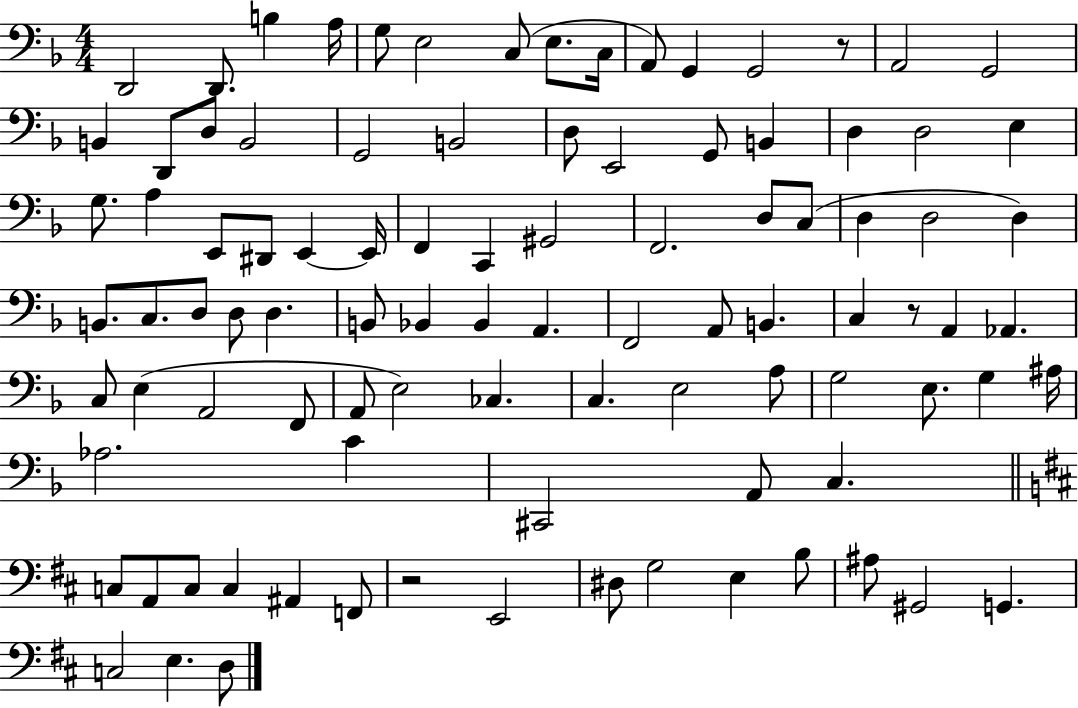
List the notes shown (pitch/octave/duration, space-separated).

D2/h D2/e. B3/q A3/s G3/e E3/h C3/e E3/e. C3/s A2/e G2/q G2/h R/e A2/h G2/h B2/q D2/e D3/e B2/h G2/h B2/h D3/e E2/h G2/e B2/q D3/q D3/h E3/q G3/e. A3/q E2/e D#2/e E2/q E2/s F2/q C2/q G#2/h F2/h. D3/e C3/e D3/q D3/h D3/q B2/e. C3/e. D3/e D3/e D3/q. B2/e Bb2/q Bb2/q A2/q. F2/h A2/e B2/q. C3/q R/e A2/q Ab2/q. C3/e E3/q A2/h F2/e A2/e E3/h Cb3/q. C3/q. E3/h A3/e G3/h E3/e. G3/q A#3/s Ab3/h. C4/q C#2/h A2/e C3/q. C3/e A2/e C3/e C3/q A#2/q F2/e R/h E2/h D#3/e G3/h E3/q B3/e A#3/e G#2/h G2/q. C3/h E3/q. D3/e